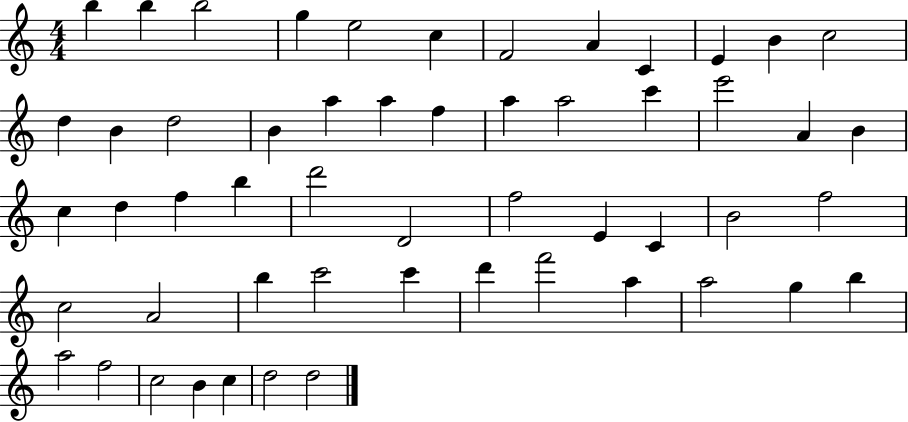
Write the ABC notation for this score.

X:1
T:
M:4/4
L:1/8
K:C
b2 b2 b4 | g2 e4 c2 | F4 A2 C2 | E2 B2 c4 |
d2 B2 d4 | B2 a2 a2 f2 | a2 a4 c'2 | e'4 A2 B2 |
c2 d2 f2 b2 | d'4 D4 | f4 E2 C2 | B4 f4 |
c4 A4 | b2 c'4 c'2 | d'2 f'4 a2 | a4 g2 b2 |
a4 f4 | c4 B2 c2 | d4 d4 |]